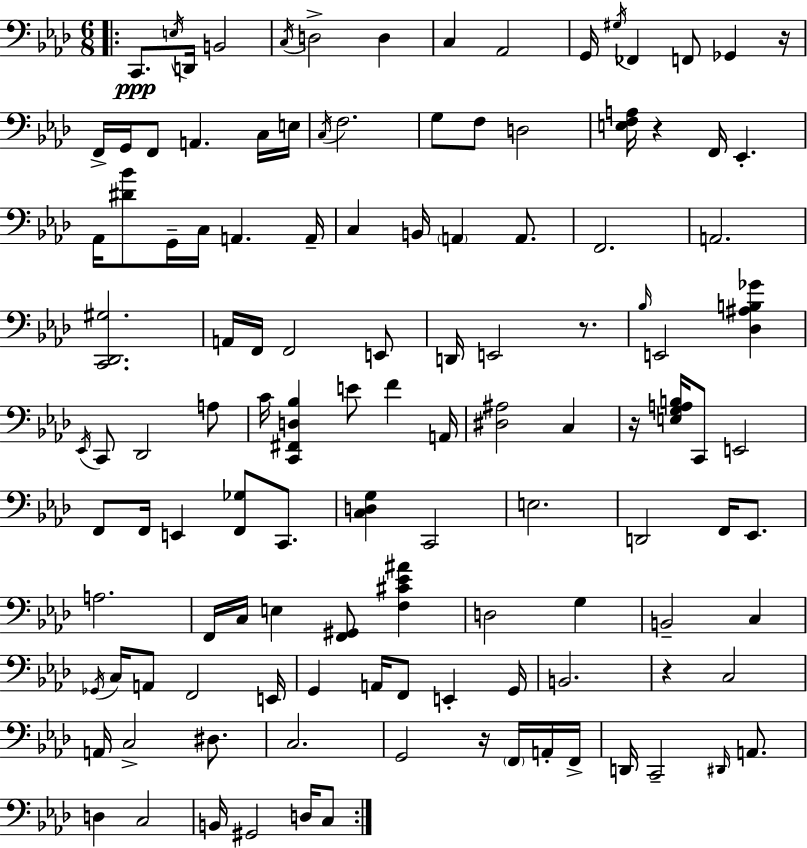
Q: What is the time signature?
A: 6/8